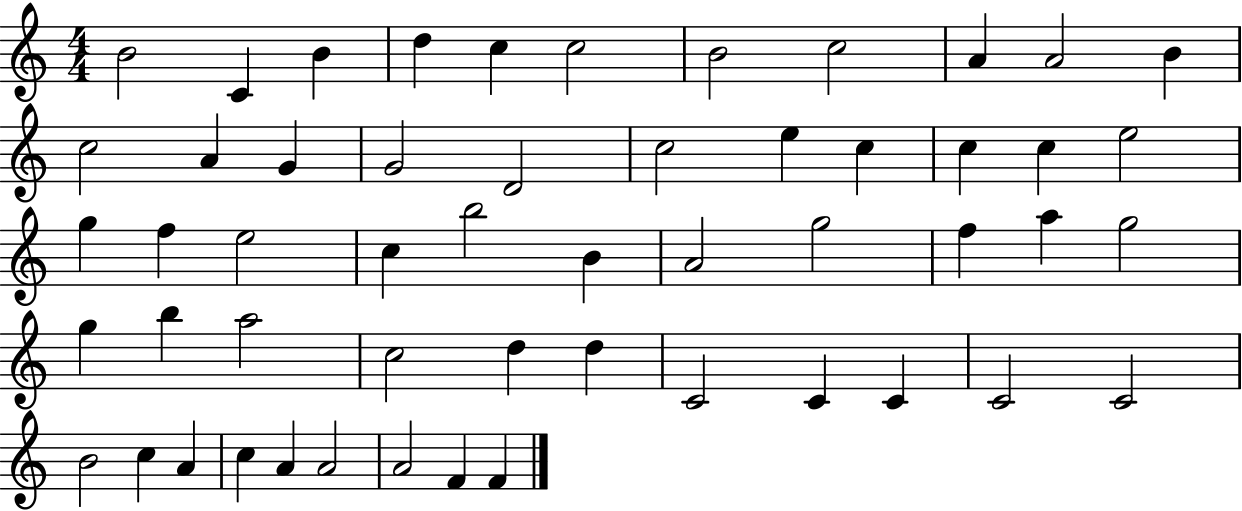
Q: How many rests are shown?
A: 0